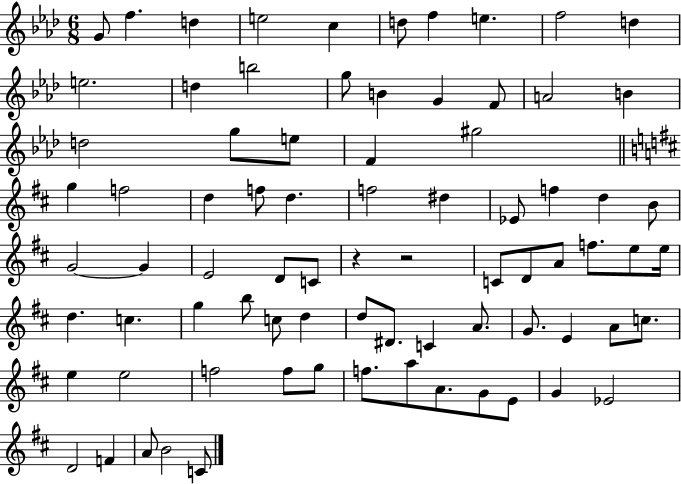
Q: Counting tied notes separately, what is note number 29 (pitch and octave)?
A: D5